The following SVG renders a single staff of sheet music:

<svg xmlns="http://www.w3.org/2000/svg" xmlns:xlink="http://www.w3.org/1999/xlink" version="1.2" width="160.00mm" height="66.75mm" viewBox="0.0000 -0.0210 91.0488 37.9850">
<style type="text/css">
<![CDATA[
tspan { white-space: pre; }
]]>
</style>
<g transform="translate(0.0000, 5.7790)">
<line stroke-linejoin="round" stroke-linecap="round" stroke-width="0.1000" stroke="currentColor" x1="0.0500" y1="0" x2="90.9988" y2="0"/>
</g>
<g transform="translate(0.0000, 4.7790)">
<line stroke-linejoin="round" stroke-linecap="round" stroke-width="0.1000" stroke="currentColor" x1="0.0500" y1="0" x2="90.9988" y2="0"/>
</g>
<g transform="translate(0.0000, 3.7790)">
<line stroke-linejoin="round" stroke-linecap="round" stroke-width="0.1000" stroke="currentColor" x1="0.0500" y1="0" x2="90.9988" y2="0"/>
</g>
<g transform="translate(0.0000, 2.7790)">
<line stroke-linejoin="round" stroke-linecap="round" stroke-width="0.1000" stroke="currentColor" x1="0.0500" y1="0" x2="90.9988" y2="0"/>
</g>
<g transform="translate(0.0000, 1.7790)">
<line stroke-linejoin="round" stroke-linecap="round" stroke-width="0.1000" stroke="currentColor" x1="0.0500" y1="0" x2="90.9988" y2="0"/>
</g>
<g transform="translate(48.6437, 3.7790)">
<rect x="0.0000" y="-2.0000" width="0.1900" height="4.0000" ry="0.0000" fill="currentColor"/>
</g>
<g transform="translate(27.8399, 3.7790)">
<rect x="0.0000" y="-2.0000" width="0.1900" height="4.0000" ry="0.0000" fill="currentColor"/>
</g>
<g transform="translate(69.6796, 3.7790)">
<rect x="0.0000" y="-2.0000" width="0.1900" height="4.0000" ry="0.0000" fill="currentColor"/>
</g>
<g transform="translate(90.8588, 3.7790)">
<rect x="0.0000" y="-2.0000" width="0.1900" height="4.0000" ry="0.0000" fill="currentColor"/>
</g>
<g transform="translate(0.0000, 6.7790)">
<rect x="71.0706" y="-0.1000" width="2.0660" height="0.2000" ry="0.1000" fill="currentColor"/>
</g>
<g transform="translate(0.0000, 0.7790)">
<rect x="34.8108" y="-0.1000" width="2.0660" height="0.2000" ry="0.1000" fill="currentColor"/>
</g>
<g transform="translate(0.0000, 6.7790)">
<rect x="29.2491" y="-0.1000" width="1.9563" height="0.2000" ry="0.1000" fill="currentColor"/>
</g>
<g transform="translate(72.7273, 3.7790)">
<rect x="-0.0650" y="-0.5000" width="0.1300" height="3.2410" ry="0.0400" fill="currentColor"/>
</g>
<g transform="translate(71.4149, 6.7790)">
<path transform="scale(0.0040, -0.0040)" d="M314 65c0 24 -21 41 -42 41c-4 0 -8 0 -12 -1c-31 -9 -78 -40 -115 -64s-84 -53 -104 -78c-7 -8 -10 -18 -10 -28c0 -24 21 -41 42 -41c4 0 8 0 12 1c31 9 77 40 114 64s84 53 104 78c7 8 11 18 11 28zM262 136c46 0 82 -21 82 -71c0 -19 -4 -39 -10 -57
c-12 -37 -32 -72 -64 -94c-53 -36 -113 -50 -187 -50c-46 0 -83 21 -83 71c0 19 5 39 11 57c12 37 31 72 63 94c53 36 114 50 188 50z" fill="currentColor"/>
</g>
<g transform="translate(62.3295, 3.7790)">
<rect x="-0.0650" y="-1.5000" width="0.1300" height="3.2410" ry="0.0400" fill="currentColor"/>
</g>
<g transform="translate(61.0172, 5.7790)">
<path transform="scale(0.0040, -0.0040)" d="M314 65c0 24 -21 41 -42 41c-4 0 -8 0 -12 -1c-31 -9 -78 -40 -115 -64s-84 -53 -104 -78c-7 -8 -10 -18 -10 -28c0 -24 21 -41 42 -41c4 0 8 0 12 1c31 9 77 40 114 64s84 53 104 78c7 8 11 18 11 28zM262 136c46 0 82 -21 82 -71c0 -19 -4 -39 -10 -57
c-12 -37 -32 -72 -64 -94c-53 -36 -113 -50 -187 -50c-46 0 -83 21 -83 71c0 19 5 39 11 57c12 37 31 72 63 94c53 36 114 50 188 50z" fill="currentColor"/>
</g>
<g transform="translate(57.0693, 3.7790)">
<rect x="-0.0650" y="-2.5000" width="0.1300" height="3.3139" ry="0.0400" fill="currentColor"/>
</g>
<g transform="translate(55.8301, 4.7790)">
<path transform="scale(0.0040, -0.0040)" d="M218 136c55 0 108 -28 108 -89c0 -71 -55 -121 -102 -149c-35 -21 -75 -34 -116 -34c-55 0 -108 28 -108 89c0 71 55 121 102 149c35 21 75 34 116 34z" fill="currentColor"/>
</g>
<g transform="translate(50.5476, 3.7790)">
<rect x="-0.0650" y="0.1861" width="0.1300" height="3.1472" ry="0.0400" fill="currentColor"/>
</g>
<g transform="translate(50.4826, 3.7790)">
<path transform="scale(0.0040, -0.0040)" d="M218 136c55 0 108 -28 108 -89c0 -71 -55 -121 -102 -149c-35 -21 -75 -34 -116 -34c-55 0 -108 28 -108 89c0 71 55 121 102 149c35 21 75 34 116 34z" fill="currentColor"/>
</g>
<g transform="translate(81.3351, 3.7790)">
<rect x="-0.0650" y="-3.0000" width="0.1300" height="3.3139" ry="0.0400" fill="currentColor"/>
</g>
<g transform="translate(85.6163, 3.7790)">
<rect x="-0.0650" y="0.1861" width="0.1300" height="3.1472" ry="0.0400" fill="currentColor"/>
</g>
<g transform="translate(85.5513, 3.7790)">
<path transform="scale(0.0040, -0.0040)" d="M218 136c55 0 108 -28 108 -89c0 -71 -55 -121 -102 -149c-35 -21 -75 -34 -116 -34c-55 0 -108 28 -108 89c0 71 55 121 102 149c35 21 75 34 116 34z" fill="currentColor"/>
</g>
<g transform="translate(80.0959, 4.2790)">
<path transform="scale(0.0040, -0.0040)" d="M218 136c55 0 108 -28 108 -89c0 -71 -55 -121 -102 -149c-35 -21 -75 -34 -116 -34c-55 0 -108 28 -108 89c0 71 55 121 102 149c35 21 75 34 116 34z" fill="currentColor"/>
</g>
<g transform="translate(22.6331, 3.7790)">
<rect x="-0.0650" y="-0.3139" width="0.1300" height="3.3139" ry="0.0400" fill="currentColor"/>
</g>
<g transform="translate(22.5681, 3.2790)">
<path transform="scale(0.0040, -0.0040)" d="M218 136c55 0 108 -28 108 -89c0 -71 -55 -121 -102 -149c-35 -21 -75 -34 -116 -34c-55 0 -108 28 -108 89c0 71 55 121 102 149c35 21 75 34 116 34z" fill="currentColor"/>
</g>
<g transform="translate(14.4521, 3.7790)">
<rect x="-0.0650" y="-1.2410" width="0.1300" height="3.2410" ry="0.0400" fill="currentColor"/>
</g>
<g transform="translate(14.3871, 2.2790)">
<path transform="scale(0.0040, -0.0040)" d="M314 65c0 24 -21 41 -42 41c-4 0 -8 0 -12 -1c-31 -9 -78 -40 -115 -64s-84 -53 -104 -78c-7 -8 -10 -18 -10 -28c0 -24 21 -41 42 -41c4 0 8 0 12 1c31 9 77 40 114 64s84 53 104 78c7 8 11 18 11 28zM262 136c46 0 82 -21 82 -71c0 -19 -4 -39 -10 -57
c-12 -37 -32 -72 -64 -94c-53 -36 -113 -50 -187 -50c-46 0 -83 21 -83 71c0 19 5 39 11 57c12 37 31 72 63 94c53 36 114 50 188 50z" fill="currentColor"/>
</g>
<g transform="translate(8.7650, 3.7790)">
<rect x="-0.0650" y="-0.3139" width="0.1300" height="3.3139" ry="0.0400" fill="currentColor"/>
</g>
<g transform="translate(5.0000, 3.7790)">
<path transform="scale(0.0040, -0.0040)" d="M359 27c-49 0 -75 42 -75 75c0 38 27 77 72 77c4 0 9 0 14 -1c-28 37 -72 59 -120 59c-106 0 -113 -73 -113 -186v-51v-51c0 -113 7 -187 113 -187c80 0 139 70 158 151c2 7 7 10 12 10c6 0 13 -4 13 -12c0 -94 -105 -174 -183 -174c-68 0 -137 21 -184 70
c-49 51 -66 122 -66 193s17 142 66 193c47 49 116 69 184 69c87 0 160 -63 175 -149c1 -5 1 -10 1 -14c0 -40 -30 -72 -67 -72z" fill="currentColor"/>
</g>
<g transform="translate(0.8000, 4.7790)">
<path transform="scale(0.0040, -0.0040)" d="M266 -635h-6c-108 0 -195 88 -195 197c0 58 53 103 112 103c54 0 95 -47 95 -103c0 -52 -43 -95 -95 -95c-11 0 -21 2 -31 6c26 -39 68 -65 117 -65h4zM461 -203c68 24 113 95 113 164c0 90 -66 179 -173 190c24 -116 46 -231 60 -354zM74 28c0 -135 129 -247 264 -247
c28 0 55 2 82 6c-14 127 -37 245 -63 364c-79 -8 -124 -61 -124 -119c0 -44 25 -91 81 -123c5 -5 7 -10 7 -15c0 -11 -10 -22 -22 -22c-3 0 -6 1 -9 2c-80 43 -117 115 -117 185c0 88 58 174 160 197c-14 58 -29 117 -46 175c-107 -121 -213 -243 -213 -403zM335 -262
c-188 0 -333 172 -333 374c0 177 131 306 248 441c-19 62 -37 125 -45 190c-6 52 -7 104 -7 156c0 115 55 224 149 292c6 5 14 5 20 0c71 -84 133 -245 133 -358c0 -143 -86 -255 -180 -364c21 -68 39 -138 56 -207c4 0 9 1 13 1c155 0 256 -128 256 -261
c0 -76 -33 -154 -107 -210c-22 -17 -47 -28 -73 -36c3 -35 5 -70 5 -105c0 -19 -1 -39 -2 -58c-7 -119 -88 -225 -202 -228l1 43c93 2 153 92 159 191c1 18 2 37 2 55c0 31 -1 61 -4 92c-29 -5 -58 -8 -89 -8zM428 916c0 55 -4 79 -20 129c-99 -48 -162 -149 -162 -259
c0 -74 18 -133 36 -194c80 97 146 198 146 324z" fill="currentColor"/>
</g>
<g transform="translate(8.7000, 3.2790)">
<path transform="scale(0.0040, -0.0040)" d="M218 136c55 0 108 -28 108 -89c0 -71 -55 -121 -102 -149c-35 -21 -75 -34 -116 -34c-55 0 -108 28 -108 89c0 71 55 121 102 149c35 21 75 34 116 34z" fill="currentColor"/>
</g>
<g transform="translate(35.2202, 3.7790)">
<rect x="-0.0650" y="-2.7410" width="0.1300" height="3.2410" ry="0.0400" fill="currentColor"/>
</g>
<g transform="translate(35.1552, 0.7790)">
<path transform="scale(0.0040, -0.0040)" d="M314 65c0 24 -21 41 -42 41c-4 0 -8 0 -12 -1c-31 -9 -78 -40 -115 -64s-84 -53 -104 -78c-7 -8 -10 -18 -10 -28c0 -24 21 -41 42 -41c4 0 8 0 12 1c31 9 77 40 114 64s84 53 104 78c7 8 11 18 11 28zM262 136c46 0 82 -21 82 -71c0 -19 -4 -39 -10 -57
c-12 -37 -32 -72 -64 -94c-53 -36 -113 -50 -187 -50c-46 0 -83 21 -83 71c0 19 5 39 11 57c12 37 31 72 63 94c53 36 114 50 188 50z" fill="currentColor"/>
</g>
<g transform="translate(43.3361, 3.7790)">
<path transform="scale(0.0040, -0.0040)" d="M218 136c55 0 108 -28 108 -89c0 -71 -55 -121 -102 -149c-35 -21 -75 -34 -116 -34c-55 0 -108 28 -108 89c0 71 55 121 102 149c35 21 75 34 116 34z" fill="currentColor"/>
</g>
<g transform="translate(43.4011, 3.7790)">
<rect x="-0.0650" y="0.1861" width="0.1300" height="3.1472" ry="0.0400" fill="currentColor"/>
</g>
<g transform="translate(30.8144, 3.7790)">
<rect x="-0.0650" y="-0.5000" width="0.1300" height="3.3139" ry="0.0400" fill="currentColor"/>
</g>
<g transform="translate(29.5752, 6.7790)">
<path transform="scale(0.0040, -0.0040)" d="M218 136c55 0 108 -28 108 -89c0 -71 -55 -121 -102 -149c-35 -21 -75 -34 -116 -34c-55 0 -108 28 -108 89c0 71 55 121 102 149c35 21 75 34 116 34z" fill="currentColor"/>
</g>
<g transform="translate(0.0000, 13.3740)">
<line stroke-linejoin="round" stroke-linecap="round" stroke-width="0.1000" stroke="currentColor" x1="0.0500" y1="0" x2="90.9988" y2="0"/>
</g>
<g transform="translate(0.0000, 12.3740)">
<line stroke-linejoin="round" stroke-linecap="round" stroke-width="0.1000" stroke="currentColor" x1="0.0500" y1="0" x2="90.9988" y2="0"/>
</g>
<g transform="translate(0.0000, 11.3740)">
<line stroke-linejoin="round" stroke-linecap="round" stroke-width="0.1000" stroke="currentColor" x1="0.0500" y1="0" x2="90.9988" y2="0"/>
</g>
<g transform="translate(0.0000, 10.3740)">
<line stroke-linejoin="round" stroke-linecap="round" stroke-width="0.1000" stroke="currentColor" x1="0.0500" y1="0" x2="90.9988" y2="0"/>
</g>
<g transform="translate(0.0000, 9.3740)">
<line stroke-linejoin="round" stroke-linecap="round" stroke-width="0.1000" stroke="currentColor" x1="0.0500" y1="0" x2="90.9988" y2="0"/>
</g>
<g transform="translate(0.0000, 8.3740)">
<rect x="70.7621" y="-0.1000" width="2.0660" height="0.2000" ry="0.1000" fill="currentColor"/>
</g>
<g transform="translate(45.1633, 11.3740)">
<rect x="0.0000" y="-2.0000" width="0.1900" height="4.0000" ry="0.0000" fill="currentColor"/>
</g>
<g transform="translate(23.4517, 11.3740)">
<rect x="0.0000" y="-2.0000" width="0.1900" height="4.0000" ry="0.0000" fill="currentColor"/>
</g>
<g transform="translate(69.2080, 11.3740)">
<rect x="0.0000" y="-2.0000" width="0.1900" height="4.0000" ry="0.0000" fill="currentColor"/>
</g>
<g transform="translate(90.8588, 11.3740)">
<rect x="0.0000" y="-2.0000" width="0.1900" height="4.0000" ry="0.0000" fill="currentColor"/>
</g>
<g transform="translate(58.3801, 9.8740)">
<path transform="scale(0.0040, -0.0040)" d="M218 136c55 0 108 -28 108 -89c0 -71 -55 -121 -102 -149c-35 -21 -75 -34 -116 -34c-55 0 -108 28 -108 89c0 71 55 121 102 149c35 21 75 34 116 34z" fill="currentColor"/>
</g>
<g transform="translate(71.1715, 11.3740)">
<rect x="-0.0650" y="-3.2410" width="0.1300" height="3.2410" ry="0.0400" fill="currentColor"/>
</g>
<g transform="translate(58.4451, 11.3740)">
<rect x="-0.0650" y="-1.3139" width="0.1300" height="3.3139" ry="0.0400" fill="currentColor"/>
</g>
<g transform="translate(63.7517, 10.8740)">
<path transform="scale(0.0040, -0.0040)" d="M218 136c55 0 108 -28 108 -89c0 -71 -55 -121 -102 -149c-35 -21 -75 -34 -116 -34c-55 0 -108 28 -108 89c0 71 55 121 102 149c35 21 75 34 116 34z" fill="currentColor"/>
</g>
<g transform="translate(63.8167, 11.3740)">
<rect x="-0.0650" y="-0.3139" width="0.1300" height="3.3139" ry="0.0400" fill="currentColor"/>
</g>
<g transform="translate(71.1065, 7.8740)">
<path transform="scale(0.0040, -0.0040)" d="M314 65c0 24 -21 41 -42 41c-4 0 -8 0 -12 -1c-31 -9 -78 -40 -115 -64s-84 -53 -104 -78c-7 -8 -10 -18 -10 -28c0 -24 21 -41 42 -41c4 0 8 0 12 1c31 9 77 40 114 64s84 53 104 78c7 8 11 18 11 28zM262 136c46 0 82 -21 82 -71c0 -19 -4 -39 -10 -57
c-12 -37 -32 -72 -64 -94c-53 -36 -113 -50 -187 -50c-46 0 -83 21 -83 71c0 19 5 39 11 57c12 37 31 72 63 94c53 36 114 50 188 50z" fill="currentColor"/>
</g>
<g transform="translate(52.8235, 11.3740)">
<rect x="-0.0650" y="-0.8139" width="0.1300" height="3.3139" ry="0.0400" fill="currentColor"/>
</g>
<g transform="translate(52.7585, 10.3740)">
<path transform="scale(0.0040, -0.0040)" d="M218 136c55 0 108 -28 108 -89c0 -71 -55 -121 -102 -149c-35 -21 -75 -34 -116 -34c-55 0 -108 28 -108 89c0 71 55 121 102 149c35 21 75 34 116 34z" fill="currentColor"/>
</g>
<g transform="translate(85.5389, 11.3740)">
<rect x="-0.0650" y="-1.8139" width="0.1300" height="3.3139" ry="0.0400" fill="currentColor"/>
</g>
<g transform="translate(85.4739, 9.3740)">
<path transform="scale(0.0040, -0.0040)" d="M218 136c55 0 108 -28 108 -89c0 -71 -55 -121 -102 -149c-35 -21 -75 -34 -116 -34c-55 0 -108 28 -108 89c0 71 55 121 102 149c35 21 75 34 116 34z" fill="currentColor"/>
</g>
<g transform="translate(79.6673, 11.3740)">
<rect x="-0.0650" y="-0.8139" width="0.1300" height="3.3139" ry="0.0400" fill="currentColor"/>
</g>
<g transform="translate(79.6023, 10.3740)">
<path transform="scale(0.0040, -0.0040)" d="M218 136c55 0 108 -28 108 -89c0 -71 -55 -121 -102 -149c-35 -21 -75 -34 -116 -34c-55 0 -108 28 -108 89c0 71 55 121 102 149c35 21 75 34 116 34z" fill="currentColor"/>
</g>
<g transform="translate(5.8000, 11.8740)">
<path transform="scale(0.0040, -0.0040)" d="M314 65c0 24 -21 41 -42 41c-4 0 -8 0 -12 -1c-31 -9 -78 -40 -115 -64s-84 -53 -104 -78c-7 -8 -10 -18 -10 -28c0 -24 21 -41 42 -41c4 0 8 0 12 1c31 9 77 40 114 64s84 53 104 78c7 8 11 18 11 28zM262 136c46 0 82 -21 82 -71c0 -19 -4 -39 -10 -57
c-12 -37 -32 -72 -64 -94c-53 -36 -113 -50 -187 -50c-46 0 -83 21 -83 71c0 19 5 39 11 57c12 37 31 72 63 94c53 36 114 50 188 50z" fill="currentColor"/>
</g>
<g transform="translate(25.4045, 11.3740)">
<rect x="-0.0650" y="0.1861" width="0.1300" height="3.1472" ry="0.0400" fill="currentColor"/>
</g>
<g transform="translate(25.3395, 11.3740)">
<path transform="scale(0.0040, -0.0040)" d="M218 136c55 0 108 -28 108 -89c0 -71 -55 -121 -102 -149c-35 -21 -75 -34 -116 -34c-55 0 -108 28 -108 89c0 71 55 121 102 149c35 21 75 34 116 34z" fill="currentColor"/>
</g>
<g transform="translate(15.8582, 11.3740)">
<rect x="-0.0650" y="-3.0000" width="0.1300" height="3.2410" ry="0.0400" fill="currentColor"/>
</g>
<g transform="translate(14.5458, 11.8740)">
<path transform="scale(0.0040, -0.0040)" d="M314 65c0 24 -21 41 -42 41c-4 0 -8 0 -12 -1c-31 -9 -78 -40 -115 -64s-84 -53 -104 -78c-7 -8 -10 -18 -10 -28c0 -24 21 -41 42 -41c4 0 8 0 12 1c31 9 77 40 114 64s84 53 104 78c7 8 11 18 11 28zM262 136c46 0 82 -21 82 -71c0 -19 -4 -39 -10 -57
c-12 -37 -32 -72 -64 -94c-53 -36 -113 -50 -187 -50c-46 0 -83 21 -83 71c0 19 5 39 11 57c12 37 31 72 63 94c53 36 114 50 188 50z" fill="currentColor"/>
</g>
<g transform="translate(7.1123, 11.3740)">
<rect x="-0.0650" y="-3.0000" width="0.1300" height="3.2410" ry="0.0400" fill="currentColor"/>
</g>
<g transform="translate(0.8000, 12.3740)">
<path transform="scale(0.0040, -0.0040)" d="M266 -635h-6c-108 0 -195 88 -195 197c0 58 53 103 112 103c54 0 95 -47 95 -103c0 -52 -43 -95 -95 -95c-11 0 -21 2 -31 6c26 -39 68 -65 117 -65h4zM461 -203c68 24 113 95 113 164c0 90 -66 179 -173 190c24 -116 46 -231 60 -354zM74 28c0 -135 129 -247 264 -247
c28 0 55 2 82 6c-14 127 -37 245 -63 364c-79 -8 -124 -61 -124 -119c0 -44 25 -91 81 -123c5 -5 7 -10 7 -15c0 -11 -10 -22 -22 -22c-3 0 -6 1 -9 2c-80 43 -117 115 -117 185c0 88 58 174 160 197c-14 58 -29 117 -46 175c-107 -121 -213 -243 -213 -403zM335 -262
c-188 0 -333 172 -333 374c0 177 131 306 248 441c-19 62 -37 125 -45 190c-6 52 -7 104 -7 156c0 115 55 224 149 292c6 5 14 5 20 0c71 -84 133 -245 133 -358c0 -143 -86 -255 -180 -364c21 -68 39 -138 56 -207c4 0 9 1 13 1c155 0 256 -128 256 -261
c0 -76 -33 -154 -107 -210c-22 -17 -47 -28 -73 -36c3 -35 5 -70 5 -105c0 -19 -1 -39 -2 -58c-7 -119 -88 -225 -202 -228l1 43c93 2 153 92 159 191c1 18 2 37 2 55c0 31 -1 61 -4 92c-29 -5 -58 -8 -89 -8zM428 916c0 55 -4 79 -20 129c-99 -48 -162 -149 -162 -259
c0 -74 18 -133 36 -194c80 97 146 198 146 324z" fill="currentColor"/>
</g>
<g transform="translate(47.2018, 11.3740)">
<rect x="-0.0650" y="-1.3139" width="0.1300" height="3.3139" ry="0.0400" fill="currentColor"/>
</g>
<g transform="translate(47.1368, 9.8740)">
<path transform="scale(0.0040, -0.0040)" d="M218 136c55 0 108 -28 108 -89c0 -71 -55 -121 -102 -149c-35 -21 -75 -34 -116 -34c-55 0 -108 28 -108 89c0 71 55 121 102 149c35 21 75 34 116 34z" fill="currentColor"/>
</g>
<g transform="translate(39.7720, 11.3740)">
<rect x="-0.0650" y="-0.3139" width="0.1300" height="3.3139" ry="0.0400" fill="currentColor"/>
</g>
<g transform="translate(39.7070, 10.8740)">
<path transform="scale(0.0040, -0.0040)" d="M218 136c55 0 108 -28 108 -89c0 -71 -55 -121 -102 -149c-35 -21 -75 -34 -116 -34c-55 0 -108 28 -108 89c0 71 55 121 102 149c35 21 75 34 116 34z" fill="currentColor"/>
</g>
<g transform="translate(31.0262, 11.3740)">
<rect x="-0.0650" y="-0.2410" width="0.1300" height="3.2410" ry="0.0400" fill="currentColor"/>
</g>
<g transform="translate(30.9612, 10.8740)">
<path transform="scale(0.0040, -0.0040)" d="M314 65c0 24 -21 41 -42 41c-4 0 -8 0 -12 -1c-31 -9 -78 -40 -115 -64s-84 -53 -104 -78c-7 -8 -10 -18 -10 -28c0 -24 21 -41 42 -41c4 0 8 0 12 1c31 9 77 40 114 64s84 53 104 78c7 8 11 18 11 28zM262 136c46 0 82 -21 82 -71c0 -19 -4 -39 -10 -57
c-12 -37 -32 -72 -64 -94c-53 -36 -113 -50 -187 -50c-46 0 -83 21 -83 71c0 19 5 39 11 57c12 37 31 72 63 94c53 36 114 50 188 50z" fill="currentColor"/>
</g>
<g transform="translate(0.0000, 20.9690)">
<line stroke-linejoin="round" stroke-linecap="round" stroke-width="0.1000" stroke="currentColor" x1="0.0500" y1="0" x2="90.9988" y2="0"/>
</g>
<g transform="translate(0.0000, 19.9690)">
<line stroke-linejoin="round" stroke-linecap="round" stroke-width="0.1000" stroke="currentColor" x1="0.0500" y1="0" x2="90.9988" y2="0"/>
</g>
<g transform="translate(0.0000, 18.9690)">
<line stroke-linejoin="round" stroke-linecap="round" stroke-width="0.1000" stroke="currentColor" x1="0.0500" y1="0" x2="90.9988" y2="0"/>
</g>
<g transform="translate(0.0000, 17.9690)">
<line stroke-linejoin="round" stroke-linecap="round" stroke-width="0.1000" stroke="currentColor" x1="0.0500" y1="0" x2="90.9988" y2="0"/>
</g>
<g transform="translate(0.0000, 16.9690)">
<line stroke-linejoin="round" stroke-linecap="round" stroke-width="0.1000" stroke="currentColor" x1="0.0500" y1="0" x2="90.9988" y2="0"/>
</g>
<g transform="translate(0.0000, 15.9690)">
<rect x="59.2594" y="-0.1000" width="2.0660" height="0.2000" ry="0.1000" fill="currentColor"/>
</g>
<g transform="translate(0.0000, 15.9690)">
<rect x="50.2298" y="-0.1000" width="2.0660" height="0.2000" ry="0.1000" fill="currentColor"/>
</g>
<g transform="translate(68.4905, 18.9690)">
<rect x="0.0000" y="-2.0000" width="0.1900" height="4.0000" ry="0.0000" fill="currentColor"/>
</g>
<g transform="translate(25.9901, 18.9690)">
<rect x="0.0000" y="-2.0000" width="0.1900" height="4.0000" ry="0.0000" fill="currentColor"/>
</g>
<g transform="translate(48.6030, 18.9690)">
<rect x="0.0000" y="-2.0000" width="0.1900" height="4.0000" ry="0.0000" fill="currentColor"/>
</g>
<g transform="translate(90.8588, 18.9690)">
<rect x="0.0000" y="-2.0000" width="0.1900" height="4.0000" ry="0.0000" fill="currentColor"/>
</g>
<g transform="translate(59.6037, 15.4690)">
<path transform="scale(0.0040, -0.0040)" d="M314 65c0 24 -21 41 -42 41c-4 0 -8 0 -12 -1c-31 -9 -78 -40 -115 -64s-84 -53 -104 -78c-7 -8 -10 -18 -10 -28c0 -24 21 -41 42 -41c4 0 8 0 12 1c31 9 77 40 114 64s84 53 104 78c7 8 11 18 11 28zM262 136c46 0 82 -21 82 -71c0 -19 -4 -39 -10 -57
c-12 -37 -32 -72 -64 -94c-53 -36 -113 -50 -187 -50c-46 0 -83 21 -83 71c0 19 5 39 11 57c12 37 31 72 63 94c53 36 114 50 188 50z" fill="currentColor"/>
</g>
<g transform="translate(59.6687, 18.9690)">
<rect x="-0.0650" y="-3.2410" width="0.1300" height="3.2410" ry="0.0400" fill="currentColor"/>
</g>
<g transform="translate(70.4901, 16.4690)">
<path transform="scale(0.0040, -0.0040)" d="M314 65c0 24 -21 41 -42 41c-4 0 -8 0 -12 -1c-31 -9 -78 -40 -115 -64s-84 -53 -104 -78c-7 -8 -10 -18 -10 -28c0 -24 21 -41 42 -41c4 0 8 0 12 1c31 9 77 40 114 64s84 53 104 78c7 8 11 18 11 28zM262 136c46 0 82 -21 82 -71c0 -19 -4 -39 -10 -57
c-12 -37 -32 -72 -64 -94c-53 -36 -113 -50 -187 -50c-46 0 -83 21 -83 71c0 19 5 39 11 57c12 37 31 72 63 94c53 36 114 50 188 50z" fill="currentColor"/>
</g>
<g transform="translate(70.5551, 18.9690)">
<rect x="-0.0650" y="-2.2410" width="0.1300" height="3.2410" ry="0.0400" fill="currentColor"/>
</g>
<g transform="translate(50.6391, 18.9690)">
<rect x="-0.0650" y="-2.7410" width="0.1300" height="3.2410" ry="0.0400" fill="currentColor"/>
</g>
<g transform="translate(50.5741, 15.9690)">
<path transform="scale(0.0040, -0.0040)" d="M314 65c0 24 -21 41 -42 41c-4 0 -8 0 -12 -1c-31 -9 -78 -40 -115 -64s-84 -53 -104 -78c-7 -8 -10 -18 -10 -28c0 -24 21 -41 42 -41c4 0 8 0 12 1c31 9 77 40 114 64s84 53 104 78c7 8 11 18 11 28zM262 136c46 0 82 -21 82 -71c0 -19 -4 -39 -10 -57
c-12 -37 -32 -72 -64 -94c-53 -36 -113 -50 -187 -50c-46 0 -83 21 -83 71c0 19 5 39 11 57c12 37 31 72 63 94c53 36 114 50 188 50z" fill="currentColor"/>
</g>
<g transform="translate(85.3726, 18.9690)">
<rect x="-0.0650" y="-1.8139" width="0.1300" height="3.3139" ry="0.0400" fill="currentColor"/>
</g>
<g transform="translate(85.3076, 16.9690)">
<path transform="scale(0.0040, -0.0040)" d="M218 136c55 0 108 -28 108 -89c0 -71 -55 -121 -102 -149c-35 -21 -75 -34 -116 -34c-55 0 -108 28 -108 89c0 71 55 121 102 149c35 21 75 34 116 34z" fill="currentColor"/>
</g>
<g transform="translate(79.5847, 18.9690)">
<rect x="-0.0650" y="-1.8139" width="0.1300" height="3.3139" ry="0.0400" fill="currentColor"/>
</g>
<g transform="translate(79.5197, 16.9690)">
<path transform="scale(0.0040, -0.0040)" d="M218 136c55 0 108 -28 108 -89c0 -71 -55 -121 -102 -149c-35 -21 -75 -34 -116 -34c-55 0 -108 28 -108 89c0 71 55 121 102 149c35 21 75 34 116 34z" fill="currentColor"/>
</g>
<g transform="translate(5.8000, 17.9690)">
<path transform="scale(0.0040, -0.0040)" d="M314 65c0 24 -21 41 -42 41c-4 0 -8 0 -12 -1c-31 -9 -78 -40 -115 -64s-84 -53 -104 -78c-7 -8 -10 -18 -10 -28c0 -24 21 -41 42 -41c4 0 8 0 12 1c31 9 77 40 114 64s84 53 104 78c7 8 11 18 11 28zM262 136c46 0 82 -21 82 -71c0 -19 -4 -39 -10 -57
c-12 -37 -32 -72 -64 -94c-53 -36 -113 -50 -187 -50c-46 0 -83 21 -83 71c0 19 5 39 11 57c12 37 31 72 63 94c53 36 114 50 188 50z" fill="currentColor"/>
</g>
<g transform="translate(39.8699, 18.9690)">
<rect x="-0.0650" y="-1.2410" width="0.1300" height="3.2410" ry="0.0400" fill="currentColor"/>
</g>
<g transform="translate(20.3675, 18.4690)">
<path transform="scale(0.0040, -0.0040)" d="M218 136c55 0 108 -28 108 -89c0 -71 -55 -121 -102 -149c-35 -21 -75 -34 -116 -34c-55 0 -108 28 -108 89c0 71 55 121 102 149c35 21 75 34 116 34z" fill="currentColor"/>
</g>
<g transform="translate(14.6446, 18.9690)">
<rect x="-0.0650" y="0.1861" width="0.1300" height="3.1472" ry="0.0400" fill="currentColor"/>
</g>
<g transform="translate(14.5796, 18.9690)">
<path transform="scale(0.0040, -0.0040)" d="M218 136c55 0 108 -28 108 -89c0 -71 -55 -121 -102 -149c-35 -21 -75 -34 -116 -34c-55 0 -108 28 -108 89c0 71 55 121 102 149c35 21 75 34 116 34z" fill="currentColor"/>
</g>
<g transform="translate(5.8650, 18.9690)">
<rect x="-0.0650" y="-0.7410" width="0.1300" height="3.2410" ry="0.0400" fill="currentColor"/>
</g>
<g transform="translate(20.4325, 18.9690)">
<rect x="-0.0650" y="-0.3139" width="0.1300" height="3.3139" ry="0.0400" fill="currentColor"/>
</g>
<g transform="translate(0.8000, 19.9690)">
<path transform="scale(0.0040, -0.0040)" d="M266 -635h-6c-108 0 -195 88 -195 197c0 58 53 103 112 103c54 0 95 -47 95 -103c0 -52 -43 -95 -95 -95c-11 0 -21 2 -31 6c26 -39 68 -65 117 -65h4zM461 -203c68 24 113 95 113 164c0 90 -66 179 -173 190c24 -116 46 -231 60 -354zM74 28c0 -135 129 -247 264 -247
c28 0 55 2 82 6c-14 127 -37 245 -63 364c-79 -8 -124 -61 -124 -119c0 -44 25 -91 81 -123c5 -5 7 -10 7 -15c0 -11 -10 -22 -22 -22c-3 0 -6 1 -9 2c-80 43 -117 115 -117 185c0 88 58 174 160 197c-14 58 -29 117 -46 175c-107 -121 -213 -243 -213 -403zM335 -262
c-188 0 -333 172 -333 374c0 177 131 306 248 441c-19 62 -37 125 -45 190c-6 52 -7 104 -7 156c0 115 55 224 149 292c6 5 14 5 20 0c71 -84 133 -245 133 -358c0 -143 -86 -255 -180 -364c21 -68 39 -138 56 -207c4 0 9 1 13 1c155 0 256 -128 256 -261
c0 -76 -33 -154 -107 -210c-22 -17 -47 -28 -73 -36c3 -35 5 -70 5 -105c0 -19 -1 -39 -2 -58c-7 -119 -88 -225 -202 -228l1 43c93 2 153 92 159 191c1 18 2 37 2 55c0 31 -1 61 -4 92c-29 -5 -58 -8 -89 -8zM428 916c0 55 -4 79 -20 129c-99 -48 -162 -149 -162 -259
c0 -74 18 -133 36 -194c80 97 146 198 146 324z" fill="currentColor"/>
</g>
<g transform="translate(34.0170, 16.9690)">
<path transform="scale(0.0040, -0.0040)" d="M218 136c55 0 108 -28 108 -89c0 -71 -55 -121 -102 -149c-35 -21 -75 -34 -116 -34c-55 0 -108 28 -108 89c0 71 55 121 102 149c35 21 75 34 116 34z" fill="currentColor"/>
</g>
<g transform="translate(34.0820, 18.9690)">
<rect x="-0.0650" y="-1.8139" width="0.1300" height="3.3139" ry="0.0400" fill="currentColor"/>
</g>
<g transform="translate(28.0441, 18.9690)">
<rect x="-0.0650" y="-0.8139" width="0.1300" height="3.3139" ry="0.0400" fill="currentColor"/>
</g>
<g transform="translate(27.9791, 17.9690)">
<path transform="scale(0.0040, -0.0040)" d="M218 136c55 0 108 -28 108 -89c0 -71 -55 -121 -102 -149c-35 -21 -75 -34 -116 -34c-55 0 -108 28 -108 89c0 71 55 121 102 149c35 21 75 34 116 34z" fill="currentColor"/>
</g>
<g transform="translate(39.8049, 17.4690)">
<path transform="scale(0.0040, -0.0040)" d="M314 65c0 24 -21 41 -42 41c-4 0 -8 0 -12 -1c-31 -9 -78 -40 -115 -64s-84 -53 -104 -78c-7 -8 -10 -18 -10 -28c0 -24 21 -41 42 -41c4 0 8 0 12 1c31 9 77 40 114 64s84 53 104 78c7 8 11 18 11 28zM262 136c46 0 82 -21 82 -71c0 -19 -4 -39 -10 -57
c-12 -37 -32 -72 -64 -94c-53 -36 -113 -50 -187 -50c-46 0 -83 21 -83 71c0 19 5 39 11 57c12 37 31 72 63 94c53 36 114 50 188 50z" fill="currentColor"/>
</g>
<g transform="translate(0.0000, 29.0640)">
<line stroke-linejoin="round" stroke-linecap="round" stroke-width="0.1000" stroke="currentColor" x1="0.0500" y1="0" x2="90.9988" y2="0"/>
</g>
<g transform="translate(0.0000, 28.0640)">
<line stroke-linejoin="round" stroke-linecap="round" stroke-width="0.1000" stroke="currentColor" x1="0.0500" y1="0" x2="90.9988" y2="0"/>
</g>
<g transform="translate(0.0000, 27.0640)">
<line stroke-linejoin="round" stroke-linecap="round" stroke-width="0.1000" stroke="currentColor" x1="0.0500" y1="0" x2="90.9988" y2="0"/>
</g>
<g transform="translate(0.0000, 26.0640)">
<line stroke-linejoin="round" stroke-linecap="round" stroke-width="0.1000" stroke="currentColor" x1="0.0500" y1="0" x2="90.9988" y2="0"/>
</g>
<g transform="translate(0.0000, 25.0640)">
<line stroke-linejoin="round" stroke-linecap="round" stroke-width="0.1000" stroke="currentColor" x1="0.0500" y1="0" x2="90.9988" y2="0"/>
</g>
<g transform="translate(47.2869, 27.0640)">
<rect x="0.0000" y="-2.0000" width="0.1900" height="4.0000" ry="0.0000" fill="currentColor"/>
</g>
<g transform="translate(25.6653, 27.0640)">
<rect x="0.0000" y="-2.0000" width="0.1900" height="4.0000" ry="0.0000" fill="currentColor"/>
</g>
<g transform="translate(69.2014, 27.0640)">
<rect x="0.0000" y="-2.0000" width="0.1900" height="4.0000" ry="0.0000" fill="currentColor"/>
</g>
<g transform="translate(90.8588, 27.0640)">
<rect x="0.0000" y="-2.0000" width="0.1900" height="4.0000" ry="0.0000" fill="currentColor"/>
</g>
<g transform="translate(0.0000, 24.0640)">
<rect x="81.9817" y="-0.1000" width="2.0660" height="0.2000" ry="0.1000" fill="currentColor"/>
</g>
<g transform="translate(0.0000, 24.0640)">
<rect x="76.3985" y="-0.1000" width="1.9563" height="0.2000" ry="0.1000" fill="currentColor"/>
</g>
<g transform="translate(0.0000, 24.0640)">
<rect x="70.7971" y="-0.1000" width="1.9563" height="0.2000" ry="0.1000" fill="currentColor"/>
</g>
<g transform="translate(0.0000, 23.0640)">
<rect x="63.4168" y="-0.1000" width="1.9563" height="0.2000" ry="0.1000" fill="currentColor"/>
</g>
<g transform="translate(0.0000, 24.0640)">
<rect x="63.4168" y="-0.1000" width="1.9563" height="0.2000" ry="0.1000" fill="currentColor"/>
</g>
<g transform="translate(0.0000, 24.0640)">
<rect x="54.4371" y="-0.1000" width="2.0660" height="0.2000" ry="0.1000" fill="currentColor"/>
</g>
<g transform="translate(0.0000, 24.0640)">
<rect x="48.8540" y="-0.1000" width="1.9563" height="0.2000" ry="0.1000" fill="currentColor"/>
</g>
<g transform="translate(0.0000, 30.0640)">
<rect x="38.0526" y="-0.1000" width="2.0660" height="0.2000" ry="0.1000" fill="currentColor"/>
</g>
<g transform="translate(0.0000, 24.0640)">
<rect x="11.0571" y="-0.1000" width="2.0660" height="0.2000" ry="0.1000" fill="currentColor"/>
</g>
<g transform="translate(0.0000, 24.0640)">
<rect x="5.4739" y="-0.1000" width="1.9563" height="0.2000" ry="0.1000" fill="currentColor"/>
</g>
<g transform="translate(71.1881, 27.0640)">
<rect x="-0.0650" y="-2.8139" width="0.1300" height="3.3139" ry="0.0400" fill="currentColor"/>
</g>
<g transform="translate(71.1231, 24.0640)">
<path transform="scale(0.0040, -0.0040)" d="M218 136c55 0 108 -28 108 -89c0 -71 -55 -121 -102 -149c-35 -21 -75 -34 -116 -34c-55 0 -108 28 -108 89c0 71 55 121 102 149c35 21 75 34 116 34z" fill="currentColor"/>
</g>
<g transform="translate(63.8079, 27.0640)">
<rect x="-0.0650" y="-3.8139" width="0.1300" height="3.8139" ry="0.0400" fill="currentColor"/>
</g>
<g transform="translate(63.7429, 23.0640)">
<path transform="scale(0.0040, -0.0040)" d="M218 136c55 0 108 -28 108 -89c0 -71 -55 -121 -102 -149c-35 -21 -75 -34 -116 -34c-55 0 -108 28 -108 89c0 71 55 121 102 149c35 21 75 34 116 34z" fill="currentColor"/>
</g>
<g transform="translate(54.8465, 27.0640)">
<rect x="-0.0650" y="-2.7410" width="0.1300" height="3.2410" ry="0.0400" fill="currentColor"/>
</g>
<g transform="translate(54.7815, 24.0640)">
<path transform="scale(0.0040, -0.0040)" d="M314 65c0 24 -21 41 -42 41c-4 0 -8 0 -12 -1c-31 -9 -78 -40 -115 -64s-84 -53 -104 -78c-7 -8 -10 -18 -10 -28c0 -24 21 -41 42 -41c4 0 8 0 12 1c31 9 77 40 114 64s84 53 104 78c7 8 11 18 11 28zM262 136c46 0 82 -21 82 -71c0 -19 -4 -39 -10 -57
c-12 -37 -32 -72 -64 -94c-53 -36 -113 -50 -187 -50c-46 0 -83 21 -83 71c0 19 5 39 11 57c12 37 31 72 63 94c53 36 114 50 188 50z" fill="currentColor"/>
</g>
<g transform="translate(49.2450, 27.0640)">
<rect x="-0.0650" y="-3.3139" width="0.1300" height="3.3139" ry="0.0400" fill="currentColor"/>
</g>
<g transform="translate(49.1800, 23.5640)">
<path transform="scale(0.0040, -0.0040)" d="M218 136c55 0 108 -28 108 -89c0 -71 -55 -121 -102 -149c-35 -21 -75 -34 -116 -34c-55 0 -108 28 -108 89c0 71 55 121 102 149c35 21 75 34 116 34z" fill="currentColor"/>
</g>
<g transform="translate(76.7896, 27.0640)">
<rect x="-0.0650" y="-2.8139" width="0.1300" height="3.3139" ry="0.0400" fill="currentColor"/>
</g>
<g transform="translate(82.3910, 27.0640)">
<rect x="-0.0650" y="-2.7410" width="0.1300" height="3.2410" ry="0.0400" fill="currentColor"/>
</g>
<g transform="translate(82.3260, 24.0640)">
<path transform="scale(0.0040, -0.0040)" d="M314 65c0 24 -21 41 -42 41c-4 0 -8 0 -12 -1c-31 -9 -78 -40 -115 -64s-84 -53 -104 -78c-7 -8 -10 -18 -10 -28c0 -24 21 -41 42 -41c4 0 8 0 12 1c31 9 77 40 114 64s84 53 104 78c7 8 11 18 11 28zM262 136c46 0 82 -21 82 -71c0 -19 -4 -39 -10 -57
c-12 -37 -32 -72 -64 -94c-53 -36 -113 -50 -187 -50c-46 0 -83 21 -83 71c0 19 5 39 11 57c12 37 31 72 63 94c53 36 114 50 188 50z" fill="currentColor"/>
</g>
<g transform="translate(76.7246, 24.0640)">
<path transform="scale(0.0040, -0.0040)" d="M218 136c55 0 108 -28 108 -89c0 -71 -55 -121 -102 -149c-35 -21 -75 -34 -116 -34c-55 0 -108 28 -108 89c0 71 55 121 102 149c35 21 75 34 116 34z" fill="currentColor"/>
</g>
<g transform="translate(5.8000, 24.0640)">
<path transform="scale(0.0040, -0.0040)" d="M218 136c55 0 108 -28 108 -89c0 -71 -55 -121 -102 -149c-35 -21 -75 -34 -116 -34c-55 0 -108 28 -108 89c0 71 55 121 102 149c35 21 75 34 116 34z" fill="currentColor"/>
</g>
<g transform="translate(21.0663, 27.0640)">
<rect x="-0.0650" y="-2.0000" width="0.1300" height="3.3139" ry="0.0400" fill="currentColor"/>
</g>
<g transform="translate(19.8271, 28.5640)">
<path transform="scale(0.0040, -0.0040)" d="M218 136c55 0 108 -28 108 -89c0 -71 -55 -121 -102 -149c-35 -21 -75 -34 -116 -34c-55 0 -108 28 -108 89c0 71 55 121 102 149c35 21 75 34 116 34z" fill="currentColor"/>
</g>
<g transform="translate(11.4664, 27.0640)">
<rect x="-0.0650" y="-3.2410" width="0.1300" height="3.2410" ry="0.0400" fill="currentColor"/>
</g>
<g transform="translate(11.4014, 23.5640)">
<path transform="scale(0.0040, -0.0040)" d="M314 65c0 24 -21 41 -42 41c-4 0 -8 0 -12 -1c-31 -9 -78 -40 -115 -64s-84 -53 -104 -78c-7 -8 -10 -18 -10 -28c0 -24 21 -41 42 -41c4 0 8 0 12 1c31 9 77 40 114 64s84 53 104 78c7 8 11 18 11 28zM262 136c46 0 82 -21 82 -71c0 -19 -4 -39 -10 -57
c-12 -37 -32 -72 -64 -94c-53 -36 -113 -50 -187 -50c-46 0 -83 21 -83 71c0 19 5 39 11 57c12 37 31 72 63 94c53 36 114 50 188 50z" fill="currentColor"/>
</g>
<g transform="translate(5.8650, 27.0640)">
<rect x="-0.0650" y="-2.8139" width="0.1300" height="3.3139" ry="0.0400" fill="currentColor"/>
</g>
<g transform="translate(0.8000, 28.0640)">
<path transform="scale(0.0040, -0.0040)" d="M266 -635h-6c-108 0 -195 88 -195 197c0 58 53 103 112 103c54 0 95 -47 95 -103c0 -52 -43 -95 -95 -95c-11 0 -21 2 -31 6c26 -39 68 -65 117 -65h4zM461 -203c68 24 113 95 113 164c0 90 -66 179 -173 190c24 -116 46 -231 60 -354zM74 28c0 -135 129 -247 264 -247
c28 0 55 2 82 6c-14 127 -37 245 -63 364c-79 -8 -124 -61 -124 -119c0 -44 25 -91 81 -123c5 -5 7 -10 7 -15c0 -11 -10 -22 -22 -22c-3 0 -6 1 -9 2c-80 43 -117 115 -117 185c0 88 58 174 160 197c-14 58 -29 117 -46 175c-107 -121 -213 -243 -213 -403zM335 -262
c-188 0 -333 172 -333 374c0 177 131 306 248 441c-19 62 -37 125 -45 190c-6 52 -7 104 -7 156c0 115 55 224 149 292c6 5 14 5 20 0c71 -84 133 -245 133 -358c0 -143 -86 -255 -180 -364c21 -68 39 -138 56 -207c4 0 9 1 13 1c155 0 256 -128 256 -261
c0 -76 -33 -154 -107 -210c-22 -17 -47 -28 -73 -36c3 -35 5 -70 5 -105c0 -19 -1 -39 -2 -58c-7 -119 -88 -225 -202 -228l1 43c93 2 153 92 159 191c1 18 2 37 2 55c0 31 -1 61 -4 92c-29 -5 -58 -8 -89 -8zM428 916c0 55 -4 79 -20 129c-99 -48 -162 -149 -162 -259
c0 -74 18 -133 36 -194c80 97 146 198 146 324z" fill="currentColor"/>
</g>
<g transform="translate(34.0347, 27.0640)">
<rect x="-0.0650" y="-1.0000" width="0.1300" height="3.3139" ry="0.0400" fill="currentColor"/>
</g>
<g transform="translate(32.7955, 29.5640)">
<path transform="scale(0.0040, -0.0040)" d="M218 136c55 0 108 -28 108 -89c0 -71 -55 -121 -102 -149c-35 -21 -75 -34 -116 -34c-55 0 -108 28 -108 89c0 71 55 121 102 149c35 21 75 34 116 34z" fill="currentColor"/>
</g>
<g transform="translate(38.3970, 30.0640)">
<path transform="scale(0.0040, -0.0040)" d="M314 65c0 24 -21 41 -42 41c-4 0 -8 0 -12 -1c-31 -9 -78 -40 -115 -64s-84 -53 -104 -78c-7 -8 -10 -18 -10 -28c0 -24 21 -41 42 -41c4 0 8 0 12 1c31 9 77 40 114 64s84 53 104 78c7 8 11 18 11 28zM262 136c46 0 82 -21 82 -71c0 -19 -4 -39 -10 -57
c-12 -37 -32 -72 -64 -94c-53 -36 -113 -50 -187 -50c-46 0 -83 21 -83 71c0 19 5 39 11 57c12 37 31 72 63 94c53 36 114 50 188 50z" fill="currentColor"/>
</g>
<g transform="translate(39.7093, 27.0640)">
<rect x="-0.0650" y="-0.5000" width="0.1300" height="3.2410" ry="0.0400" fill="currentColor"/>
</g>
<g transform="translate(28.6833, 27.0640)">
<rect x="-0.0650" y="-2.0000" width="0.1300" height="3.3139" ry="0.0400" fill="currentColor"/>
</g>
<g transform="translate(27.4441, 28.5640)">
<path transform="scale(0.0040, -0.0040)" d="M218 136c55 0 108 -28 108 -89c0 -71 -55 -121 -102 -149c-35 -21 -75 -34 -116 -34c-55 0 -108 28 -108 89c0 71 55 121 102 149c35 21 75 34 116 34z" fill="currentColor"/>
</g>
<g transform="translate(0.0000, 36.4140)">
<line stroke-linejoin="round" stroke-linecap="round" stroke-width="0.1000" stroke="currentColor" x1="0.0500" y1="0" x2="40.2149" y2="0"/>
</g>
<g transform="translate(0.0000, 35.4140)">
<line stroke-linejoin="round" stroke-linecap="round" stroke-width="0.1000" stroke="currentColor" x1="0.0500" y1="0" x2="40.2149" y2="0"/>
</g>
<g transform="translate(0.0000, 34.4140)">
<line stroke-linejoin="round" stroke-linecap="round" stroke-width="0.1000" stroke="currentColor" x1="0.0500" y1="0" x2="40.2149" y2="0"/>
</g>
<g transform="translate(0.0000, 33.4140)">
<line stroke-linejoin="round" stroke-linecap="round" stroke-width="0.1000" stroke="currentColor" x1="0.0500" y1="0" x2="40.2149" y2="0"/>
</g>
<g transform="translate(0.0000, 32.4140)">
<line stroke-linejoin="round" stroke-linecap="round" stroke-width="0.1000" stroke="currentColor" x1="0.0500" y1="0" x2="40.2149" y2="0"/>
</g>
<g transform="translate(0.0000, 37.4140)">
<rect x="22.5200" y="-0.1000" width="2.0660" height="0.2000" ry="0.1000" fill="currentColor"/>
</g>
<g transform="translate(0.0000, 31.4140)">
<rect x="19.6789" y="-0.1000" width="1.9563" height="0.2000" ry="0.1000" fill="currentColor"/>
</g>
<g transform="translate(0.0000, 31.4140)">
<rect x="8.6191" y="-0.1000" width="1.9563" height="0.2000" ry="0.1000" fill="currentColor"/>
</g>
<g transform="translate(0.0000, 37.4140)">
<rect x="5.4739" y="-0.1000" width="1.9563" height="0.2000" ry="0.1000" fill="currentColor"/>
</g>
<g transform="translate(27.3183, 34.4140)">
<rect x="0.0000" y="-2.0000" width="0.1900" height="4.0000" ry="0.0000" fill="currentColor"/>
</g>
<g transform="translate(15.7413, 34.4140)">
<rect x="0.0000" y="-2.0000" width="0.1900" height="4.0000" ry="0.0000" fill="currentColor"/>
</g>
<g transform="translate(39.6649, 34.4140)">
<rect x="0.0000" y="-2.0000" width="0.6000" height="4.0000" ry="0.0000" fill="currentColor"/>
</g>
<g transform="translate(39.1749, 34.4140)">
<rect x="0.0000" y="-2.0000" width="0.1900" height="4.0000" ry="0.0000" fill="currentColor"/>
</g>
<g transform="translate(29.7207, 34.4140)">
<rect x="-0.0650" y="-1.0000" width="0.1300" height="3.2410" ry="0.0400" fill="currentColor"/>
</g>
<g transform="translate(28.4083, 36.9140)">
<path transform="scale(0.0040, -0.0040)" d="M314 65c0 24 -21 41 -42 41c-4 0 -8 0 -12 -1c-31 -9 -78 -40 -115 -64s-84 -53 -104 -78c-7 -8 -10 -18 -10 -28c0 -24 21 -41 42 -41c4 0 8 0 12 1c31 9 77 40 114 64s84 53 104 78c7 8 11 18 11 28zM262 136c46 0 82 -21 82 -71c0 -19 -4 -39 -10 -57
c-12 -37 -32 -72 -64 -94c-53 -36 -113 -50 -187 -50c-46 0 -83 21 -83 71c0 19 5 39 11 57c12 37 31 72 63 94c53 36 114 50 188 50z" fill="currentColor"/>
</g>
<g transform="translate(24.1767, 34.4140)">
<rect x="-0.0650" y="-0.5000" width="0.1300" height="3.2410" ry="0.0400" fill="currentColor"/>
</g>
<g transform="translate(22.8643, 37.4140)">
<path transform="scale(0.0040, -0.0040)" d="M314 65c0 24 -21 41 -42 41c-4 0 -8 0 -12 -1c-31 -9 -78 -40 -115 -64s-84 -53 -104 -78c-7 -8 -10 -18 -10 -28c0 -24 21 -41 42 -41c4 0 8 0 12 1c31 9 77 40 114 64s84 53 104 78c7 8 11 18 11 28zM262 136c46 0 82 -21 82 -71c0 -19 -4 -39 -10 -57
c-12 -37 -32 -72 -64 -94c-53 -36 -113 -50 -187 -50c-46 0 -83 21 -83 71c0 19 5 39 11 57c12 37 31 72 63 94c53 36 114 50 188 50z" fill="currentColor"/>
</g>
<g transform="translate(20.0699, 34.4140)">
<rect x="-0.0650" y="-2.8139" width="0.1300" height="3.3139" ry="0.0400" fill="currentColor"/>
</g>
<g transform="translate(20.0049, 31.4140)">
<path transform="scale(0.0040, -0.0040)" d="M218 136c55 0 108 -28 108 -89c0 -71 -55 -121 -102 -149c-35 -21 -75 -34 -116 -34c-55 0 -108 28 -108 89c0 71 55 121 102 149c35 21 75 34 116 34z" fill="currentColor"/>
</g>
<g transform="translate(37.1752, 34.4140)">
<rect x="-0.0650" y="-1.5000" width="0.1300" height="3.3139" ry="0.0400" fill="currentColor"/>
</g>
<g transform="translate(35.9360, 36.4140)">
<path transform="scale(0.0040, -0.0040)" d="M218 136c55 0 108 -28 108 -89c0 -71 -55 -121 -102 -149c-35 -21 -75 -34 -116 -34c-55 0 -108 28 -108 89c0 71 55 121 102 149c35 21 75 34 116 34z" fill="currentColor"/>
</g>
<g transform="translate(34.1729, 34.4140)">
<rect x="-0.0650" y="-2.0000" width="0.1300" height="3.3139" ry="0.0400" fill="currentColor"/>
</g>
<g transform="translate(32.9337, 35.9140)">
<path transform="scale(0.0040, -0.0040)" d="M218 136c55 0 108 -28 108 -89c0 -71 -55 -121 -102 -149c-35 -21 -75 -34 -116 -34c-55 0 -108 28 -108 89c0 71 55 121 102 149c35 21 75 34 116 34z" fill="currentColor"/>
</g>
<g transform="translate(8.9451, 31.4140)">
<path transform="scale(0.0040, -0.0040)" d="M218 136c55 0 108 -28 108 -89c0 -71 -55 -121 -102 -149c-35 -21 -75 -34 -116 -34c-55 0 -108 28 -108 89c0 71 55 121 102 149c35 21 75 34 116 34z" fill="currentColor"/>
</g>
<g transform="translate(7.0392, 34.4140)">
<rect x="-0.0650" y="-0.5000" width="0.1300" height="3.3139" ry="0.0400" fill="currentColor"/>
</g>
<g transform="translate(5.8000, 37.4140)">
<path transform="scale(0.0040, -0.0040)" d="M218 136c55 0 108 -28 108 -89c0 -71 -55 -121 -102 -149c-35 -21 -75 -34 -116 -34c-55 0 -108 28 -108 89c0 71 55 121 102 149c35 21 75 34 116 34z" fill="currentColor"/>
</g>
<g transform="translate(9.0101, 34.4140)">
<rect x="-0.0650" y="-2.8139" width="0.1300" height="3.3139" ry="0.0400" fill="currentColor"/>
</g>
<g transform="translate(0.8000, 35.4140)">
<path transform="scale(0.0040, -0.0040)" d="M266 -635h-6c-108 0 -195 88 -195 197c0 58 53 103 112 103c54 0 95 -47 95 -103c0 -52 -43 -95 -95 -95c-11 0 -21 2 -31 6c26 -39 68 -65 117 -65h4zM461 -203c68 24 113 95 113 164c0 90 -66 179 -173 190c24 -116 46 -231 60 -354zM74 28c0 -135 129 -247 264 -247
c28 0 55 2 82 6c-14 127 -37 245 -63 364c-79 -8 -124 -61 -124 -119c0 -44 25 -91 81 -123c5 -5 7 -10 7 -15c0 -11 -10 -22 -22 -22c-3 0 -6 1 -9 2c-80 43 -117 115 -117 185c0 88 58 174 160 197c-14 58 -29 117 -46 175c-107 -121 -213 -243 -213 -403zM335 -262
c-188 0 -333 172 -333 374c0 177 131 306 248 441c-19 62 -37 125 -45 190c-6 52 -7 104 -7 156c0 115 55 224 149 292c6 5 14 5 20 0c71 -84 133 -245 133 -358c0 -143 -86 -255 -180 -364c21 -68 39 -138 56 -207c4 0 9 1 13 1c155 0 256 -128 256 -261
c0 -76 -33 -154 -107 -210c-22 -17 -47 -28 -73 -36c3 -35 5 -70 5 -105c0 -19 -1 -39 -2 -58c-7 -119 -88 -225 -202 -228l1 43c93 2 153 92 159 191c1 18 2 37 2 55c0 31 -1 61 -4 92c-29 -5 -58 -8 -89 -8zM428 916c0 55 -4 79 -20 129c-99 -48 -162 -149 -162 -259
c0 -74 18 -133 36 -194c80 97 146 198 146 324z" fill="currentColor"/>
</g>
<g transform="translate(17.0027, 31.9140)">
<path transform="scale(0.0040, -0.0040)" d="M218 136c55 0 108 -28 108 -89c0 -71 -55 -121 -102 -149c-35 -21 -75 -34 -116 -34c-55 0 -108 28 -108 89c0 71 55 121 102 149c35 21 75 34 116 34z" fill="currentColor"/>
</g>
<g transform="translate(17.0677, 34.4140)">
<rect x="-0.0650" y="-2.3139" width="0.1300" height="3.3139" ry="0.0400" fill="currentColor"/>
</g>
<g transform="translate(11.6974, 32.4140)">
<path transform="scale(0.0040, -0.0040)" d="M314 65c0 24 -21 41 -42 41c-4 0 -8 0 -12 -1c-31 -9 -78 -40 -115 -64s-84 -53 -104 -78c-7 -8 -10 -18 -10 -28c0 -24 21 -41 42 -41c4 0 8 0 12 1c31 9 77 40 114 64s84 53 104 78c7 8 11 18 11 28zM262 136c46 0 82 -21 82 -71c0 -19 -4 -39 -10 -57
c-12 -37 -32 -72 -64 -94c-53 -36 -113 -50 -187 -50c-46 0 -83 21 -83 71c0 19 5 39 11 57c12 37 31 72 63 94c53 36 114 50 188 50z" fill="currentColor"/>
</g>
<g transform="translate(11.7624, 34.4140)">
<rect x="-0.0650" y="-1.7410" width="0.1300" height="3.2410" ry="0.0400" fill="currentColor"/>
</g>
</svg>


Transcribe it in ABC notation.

X:1
T:
M:C
L:1/8
K:C
c2 e4 c2 | C2 a4 B2 | B2 G2 E4 | C4 A2 B2 |
A4 A4 | B2 c4 c2 | e2 d2 e2 c2 | b4 d2 f2 |
d4 B2 c2 | d2 f2 e4 | a4 b4 | g4 f2 f2 |
a2 b4 F2 | F2 D2 C4 | b2 a4 c'2 | a2 a2 a4 |
C2 a2 f4 | g2 a2 C4 | D4 F2 E2 |]